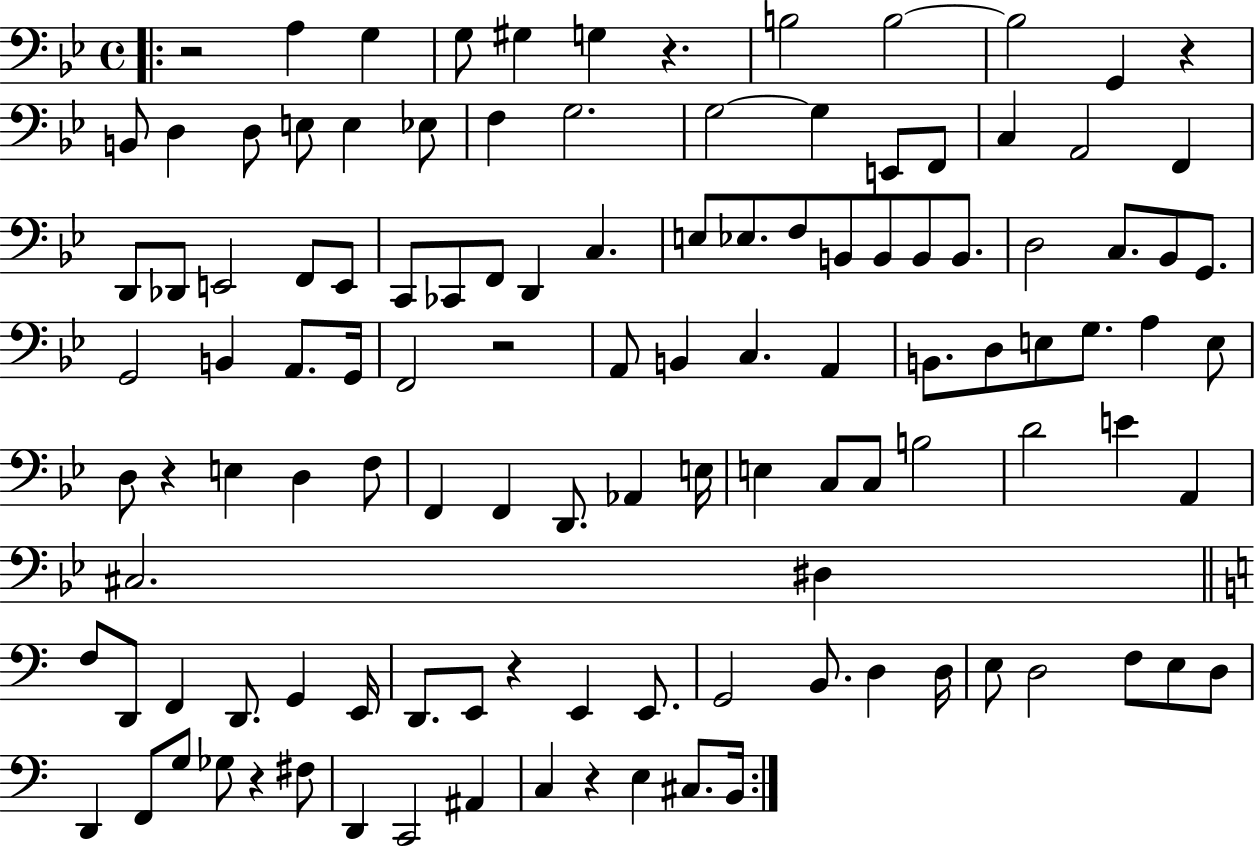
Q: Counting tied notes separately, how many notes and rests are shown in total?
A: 117